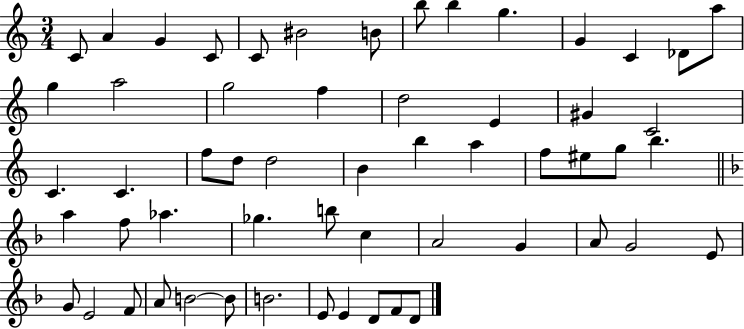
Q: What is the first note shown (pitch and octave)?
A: C4